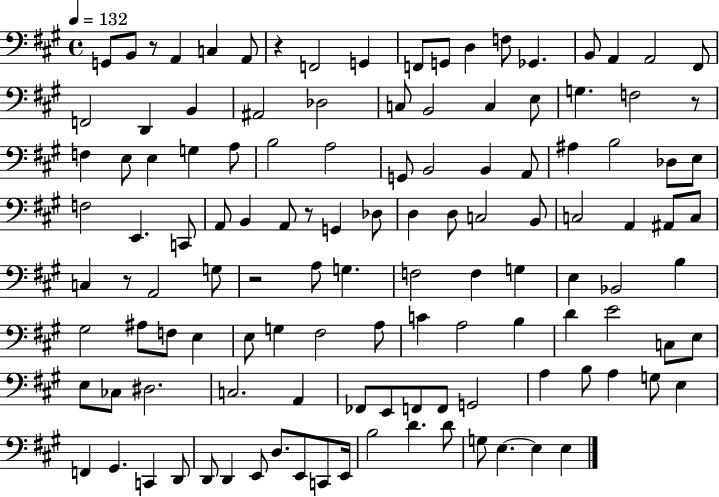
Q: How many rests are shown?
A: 6